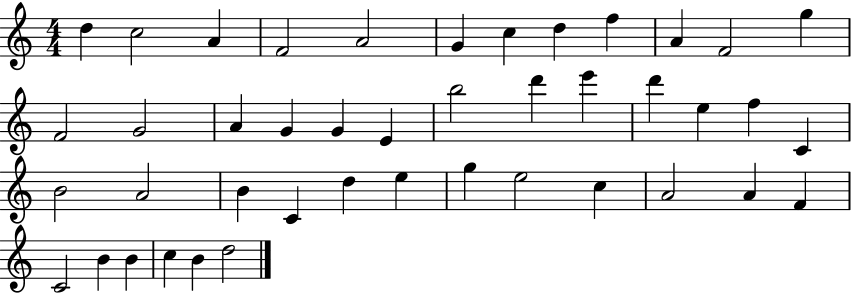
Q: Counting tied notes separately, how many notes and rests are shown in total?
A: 43